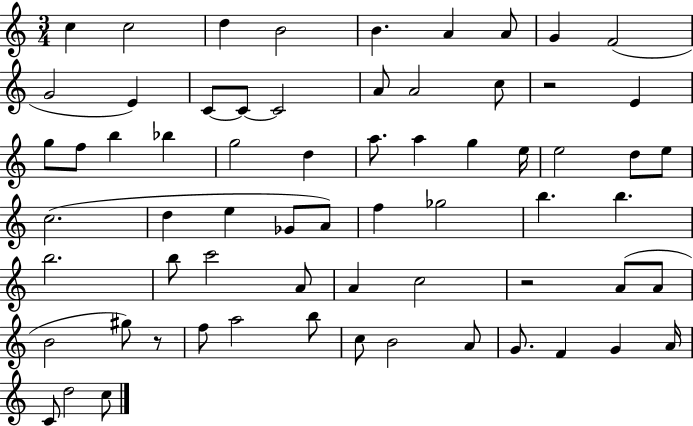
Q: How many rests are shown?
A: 3